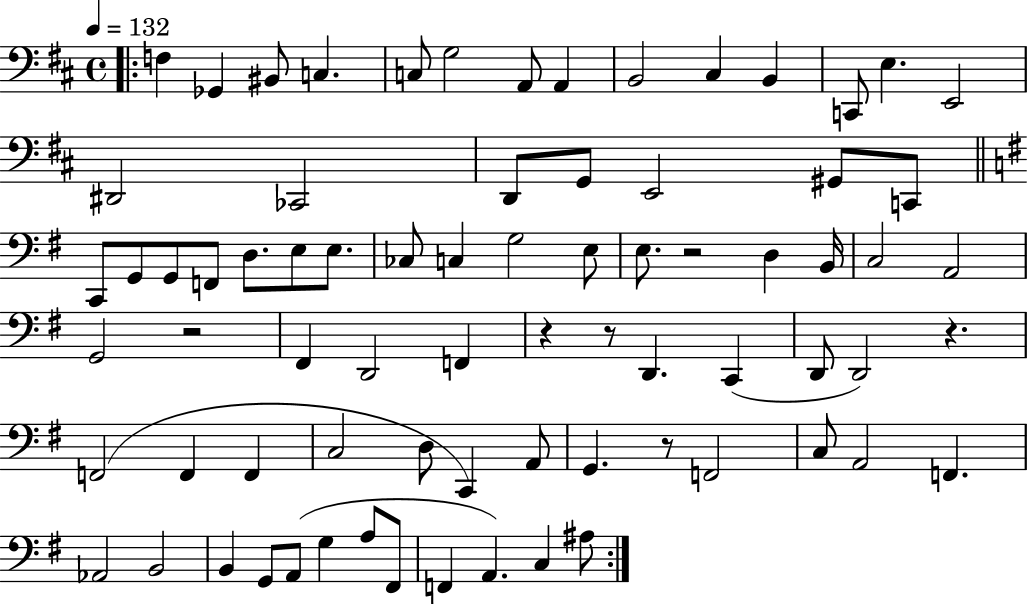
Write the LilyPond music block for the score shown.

{
  \clef bass
  \time 4/4
  \defaultTimeSignature
  \key d \major
  \tempo 4 = 132
  \repeat volta 2 { \bar ".|:" f4 ges,4 bis,8 c4. | c8 g2 a,8 a,4 | b,2 cis4 b,4 | c,8 e4. e,2 | \break dis,2 ces,2 | d,8 g,8 e,2 gis,8 c,8 | \bar "||" \break \key g \major c,8 g,8 g,8 f,8 d8. e8 e8. | ces8 c4 g2 e8 | e8. r2 d4 b,16 | c2 a,2 | \break g,2 r2 | fis,4 d,2 f,4 | r4 r8 d,4. c,4( | d,8 d,2) r4. | \break f,2( f,4 f,4 | c2 d8 c,4) a,8 | g,4. r8 f,2 | c8 a,2 f,4. | \break aes,2 b,2 | b,4 g,8 a,8( g4 a8 fis,8 | f,4 a,4.) c4 ais8 | }
}